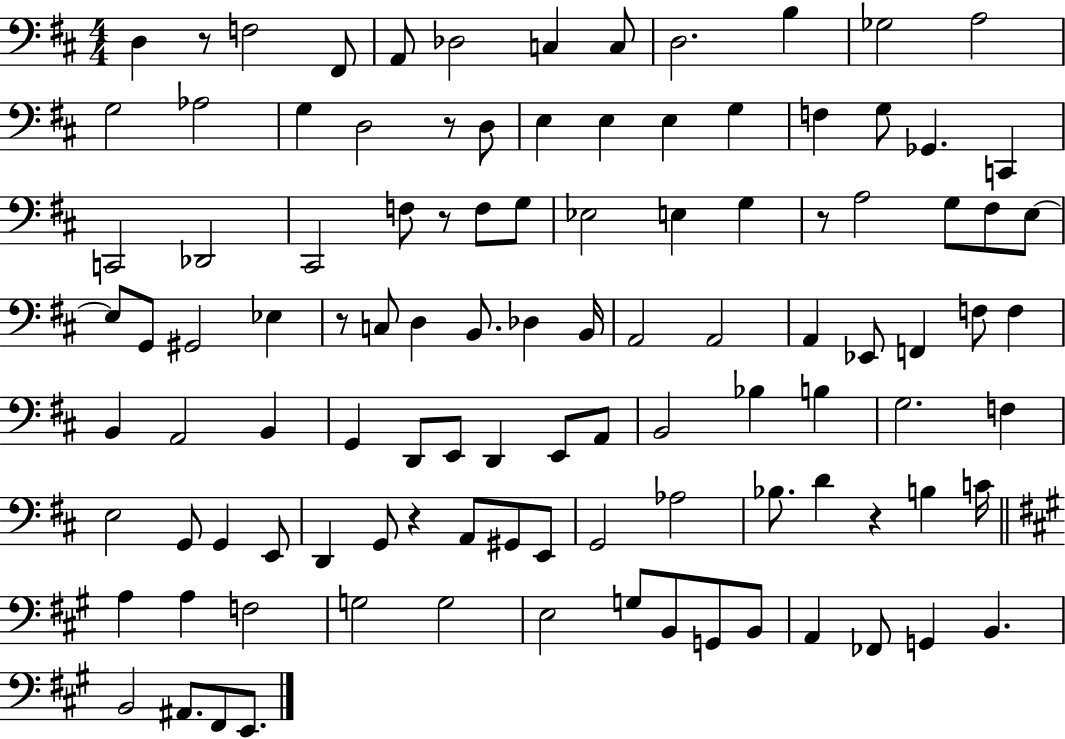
X:1
T:
M:4/4
L:1/8
K:D clef=bass
D,2 z =F,4 ^F,, | A,, _D,4 =C,2 =C, | D,6 B,2 | _G,4 A,4 |
G,4 _A,4 | G,2 D,4 z D, | E,2 E,2 E,2 G,2 | =F,2 G, _G,,3 =C,,2 |
=C,,4 _D,,4 | C,,4 =F, z =F, G, | _E,4 =E,2 G,2 | z A,4 G, F, E,- |
E, G,, ^G,,4 _E,2 | z =C, D,2 B,,3/2 _D,2 B,,/2 | A,,4 A,,4 | A,,2 _E,, =F,,2 =F, =F,2 |
B,,2 A,,4 B,,2 | G,,2 D,, E,, D,,2 E,, A,, | B,,4 _B,2 =B,2 | G,6 =F,2 |
E,4 G,, G,,2 E,, | D,,2 G,, z2 A,, ^G,, E,, | G,,4 _A,4 | _B,3/2 D2 z2 =B,2 =C/2 ||
K:A clef=bass
A,2 A,2 =F,4 | =G,4 =G,4 | E,4 =G, B,, =G,, B,, | A,,2 _F,, =G,,2 B,,3 |
B,,4 ^A,,3/2 F,, E,,3/2 |]